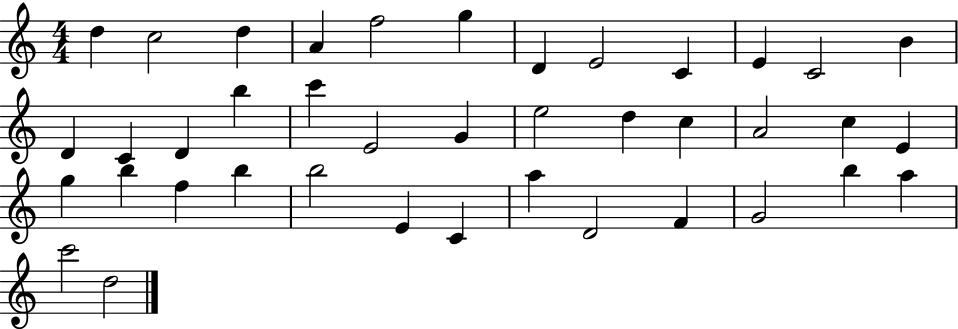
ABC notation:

X:1
T:
M:4/4
L:1/8
K:C
d2 c4 d2 | A2 f4 g2 | D2 E4 C2 | E2 C4 B2 |
D2 C2 D2 b2 | c'2 E4 G2 | e4 d2 c2 | A4 c2 E2 |
g2 b2 f2 b2 | b4 E2 C2 | a2 D4 F2 | G4 b2 a2 |
c'4 d4 |]